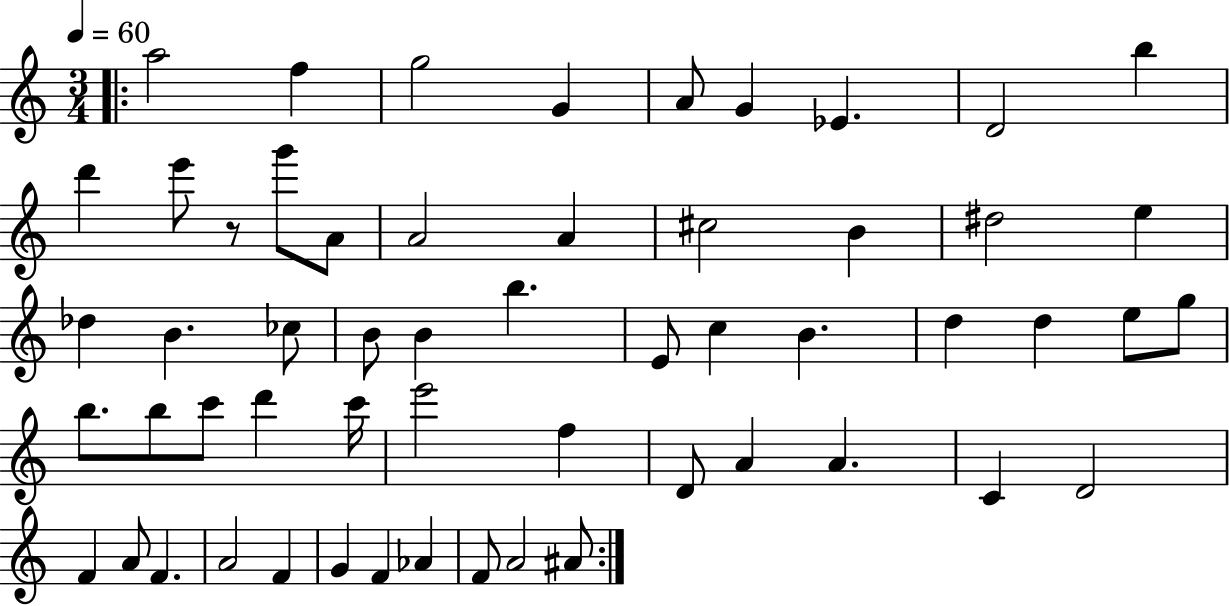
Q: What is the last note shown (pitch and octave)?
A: A#4